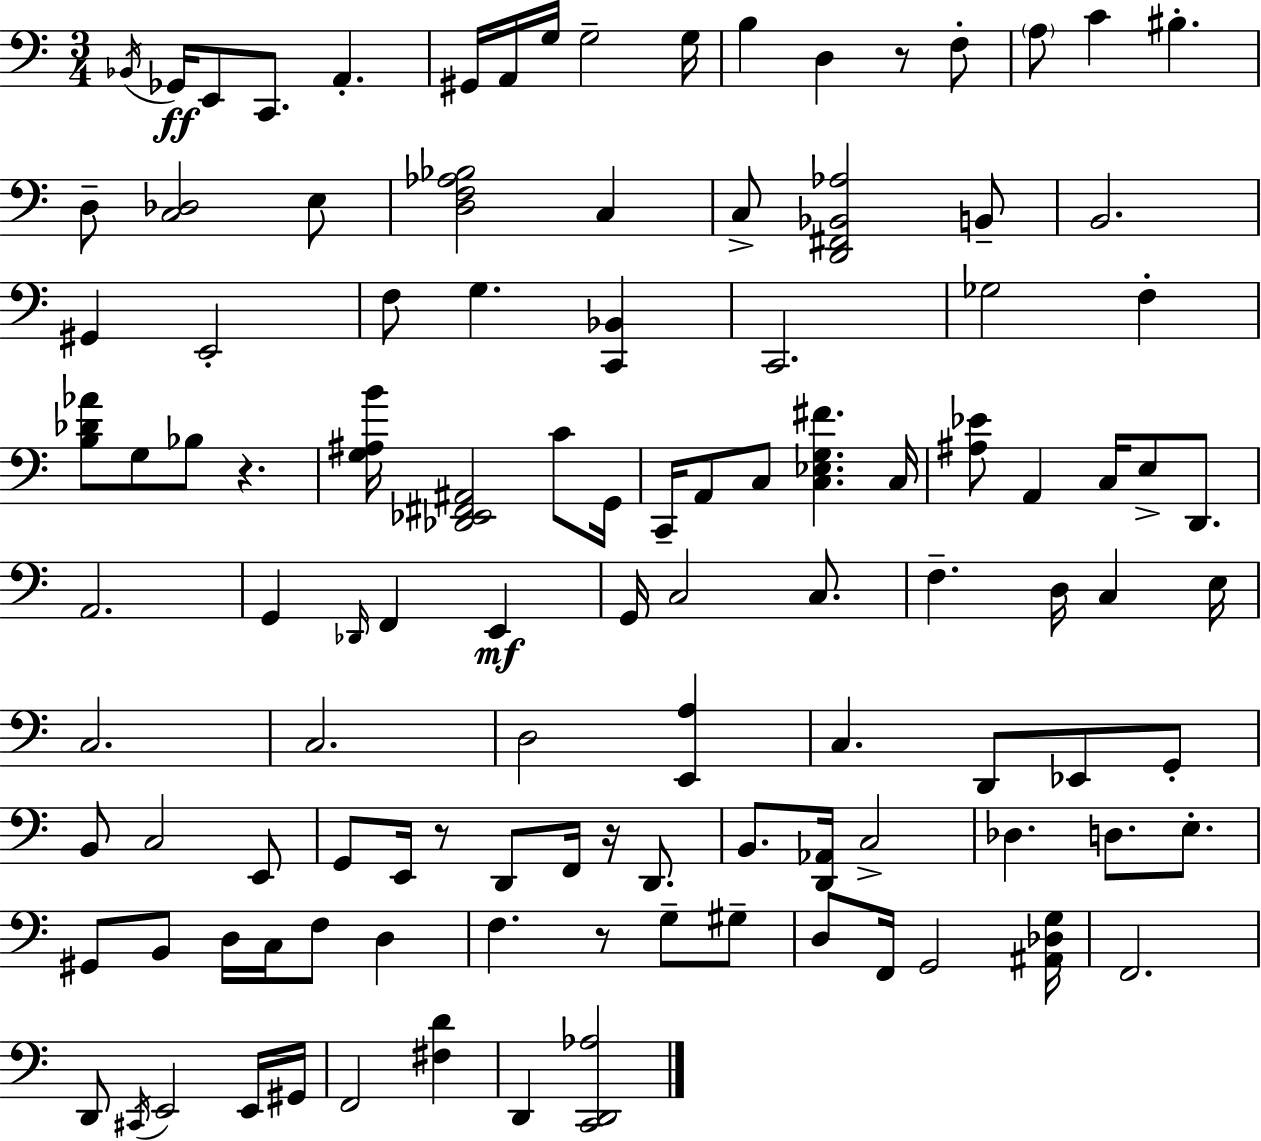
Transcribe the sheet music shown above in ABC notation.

X:1
T:
M:3/4
L:1/8
K:Am clef=bass
{/_B,,/2} !ff!_G,,/2 E,, C,,3/2 .A,,3 | ^G,,/2 A,,/2 =G,/2 !tenuto!=G,4 =G,/2 | B,2 D,2 z .F, | A, C2 .^B,3 |
!tenuto!D, [C,_D,]4 E, | [D,F,_A,_B,]4 C,2 | !accent!C, [D,,^F,,_B,,_A,]4 !tenuto!=B,, | B,,6 |
^G,,2 .E,,4 | F, G,3 [C,,_B,,]2 | C,,6 | _G,4 .F,2 |
[B,_D_A] G, _B, z3 | [G,^A,B]/2 [_D,,_E,,^F,,^A,,]4 C G,,/2 | !tenuto!C,,/2 A,, C, [C,_E,G,^F]3 C,/2 | [^A,_E] =A,,2 C,/2 !accent!=E, D,,3/2 |
A,,6 | G,,2 {_D,,/2} F,,2 !mf!E,,2 | G,,/2 C,4 C,3/2 | !tenuto!F,3 D,/2 C,2 E,/2 |
C,6 | C,6 | D,4 [E,,A,]2 | C,3 D,, _E,, .G,, |
B,, C,4 E,, | G,, E,,/2 z D,, F,,/2 z/2 D,,3/2 | B,,3/2 [D,,_A,,]/2 !accent!C,4 | _D,3 =D,3/2 .E,3/2 |
^G,, B,, D,/2 C,/2 F, D,2 | F,3 z !tenuto!G, !tenuto!^G, | D, F,,/2 G,,4 [^A,,_D,G,]/2 | F,,6 |
D,, {/^C,,/2} E,,4 E,,/2 ^G,,/2 | F,,4 [^F,D]2 | D,,2 [C,,D,,_A,]4 |]